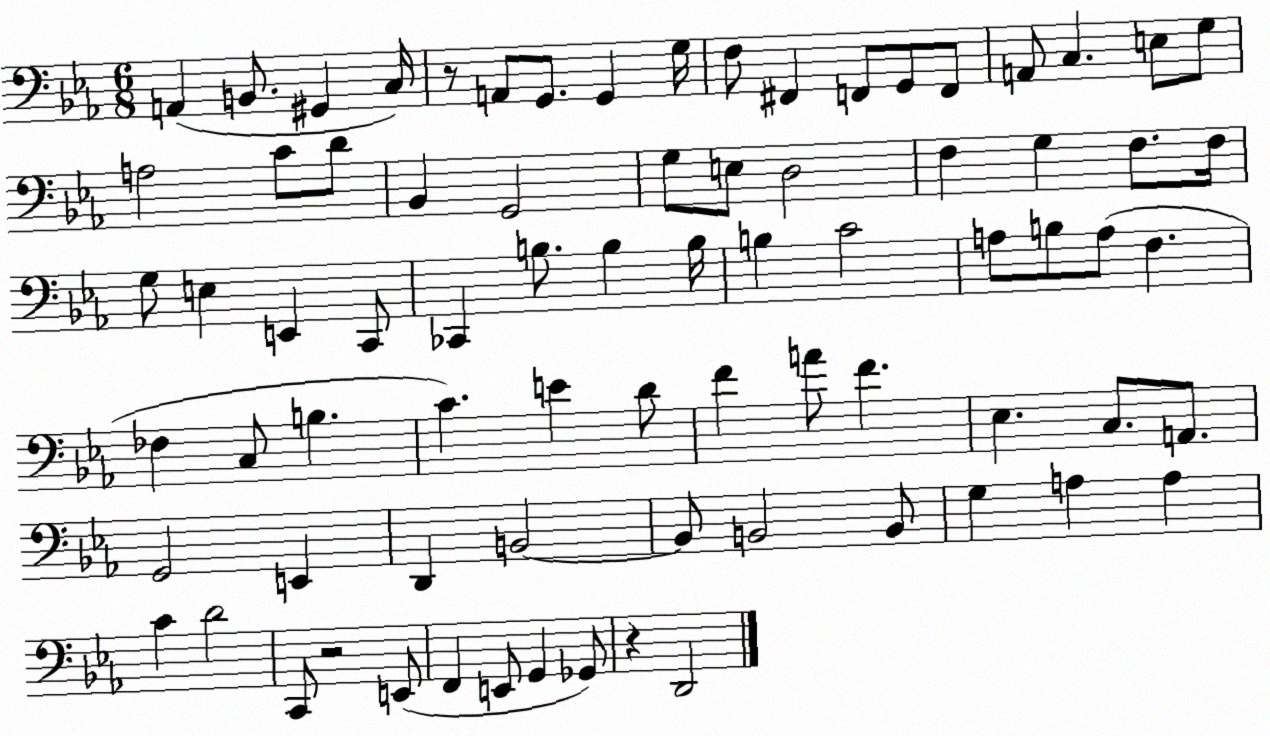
X:1
T:
M:6/8
L:1/8
K:Eb clef=bass
(=A,,2 =B,,3/2 ^G,,2 C,/2) | z =A,, G,,3/2 G,,2 G,/2 | F, ^F,,2 =F,, G,, =F,, | =A,, C,3 =E, G, |
=A,4 C D | B,,2 G,,4 | G, =E, D,4 | F,2 G,2 F,3/2 F,/2 |
G, =E,2 =E,,2 C,, | _C,,2 =B,3/2 =B,2 =B,/2 | =B,2 C4 | =A, =B, (=A, F,3 |
_F,2 C, =B,3 | C3) =E2 D | F2 =A F3 | E,3 C,3/2 =A,,3/2 |
G,,4 =E,,2 | D,,2 =B,,4- | =B,, =B,,4 =B,, | G,2 =A,2 =A,2 |
C2 D4 | C,, z4 (=E,, | F,,2 =E,, G,,2 _G,,) | z2 D,,4 |]